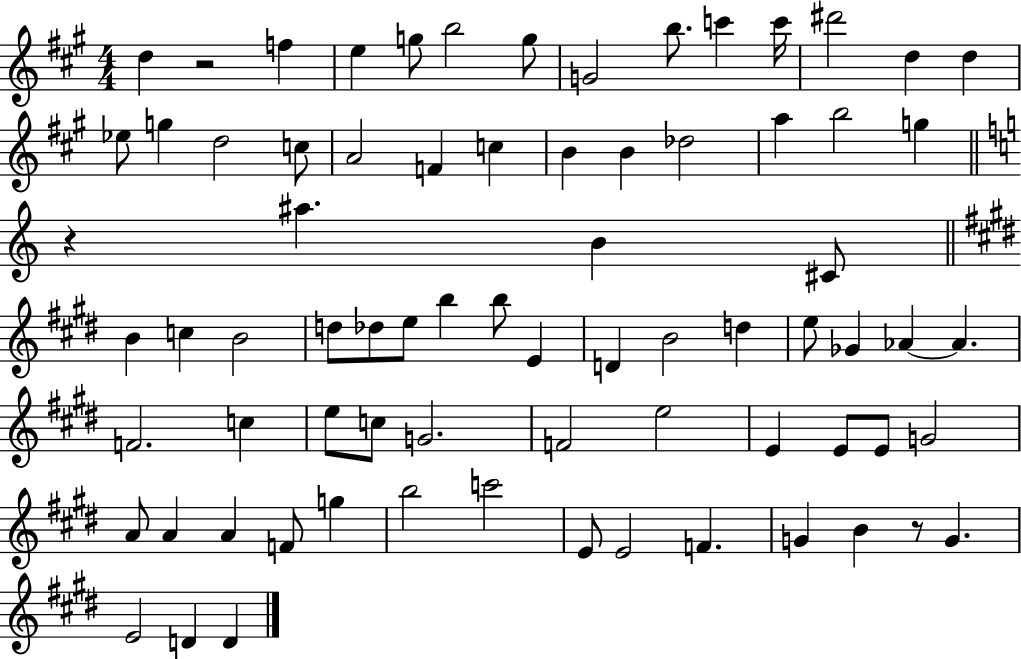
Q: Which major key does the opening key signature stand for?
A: A major